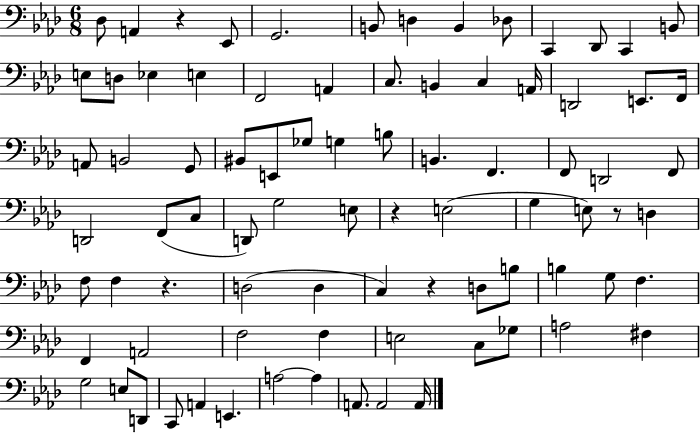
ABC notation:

X:1
T:
M:6/8
L:1/8
K:Ab clef=bass
D, =A,,2 z2 E,, | G,,6 | =B,, =D,2 =B,,2 _D, | C,,2 D,, C,,2 =B,, |
=E, =D, _E,2 =E,2 | F,,4 =A,,2 | C,3/2 =B,,2 C,2 =A,,/2 | =D,,4 =E,,3/2 F,,/2 |
=A,, =B,,4 G,, | ^B,, =E,, _G, =G,2 =B, | =B,,3 F,,3 | F,, =D,,4 F,, |
=D,,4 (F,, C, | =D,,) G,4 =E, | z2 (=E,4 | G,2 =E,) z =D,2 |
F, F,2 z3 | (=D,4 =D,2 | C,2) z2 =D, =B, | =B,2 G, F,3 |
F,,2 =A,,4 | F,4 F,2 | =E,4 C, _G, | =A,4 ^F,2 |
G,4 =E, =D,, | C,, =A,,2 =E,,3 | =A,4- =A,2 | =A,,3/2 =A,,4 =A,,/2 |]